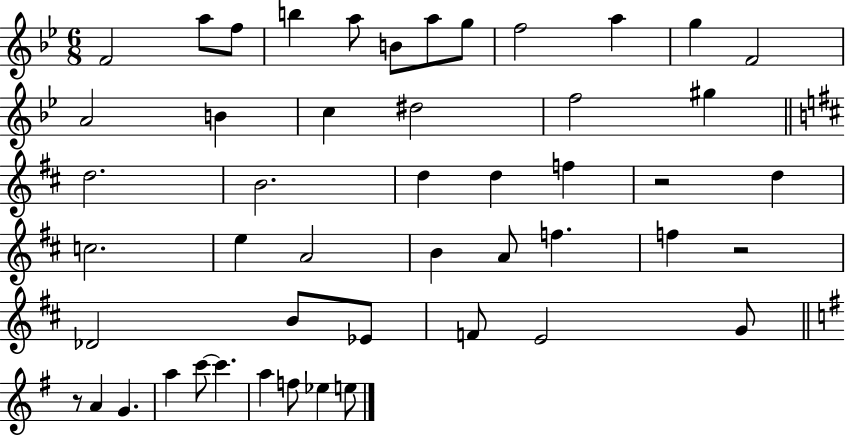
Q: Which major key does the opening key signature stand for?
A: Bb major